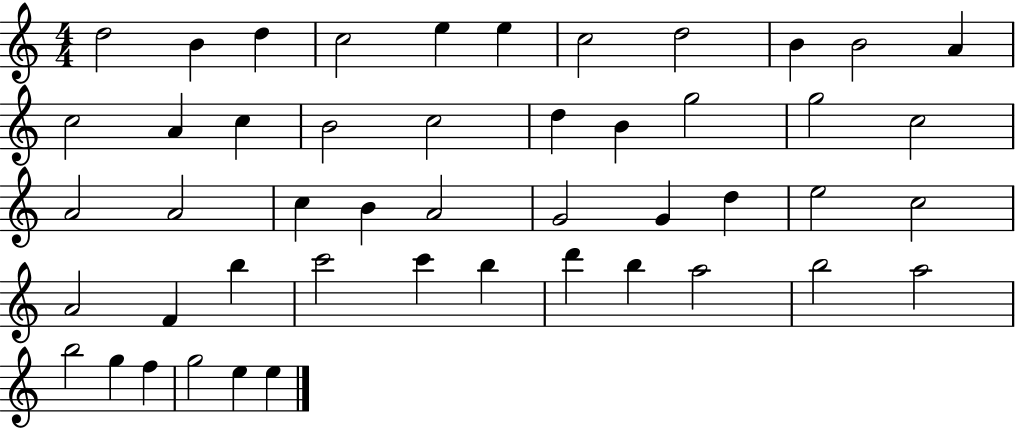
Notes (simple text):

D5/h B4/q D5/q C5/h E5/q E5/q C5/h D5/h B4/q B4/h A4/q C5/h A4/q C5/q B4/h C5/h D5/q B4/q G5/h G5/h C5/h A4/h A4/h C5/q B4/q A4/h G4/h G4/q D5/q E5/h C5/h A4/h F4/q B5/q C6/h C6/q B5/q D6/q B5/q A5/h B5/h A5/h B5/h G5/q F5/q G5/h E5/q E5/q